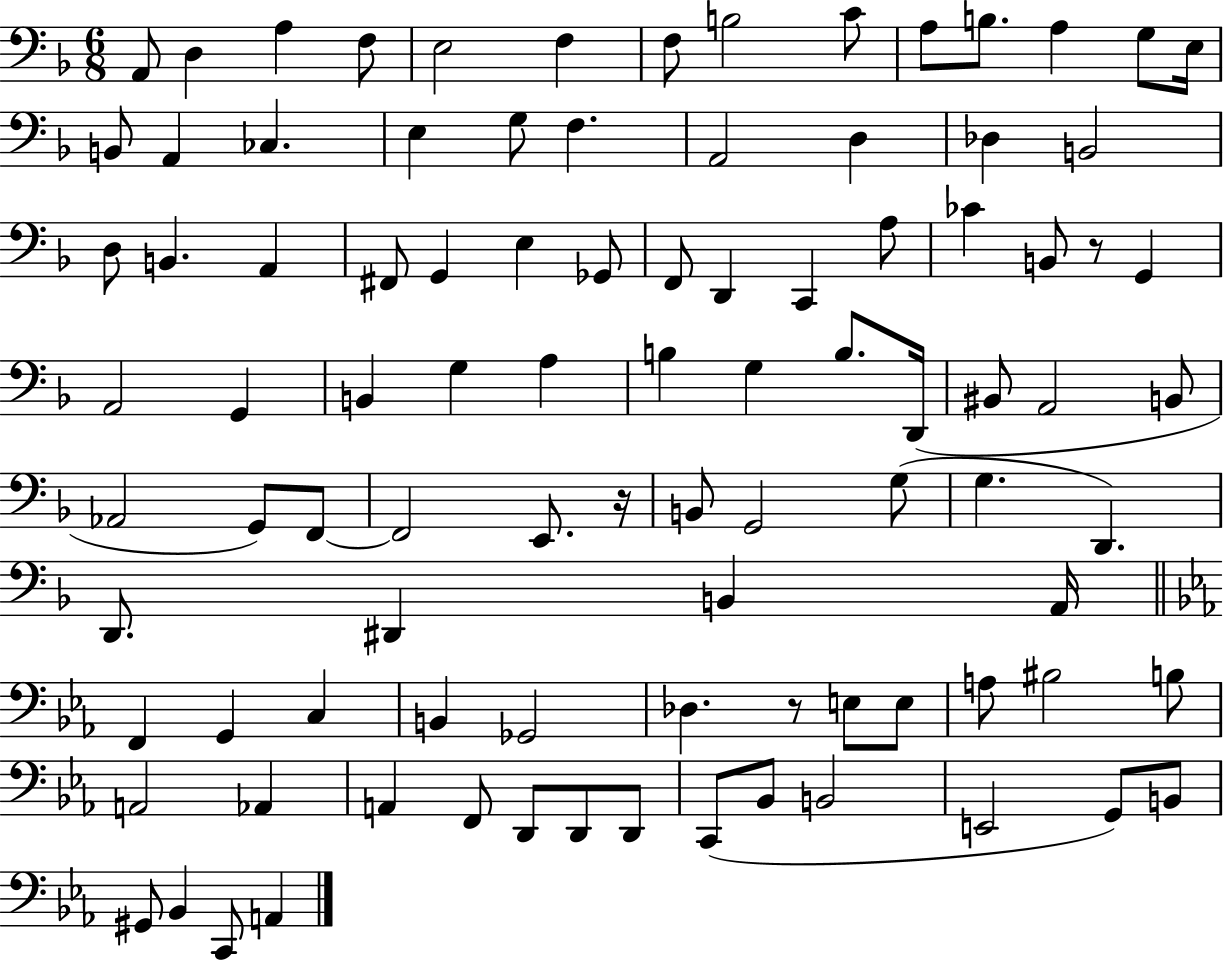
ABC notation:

X:1
T:
M:6/8
L:1/8
K:F clef=bass
A,, D,2 A,2 F, | E,4 F,2 | F, =B,4 C | A, =B,3/2 A,2 G, E,/2 |
=B,, A,,2 _C,3 | E,2 G, F,3 | A,,4 D,2 | _D,2 =B,,4 |
D, =B,,3 A,,2 | ^F,, G,,2 E,2 _G,, | F,, D,,2 C,,2 A, | _C2 =B,, z G,,2 |
A,,4 G,,2 | =B,,2 G,2 A,2 | =B,2 G,2 =B,3/2 (D,,/2 | ^B,, A,,4 =B,, |
_A,,4 G,,) F,,- | F,,4 E,,3/2 z/2 | =B,, G,,4 (G, | G,3 D,,3) |
D,,3/2 ^D,,2 =B,,2 A,,/2 ||
K:Eb clef=bass
F,,2 G,,2 C,2 | =B,,2 _G,,4 | _D,3 z =E, =E, | =A, ^B,4 =B, |
=A,,4 _A,,2 | =A,,2 F,, D,, D,, D,, | (C,, B,, =B,,4 | =E,,4 G,,) =B,, |
^G,, B,,2 C,, =A,,2 |]